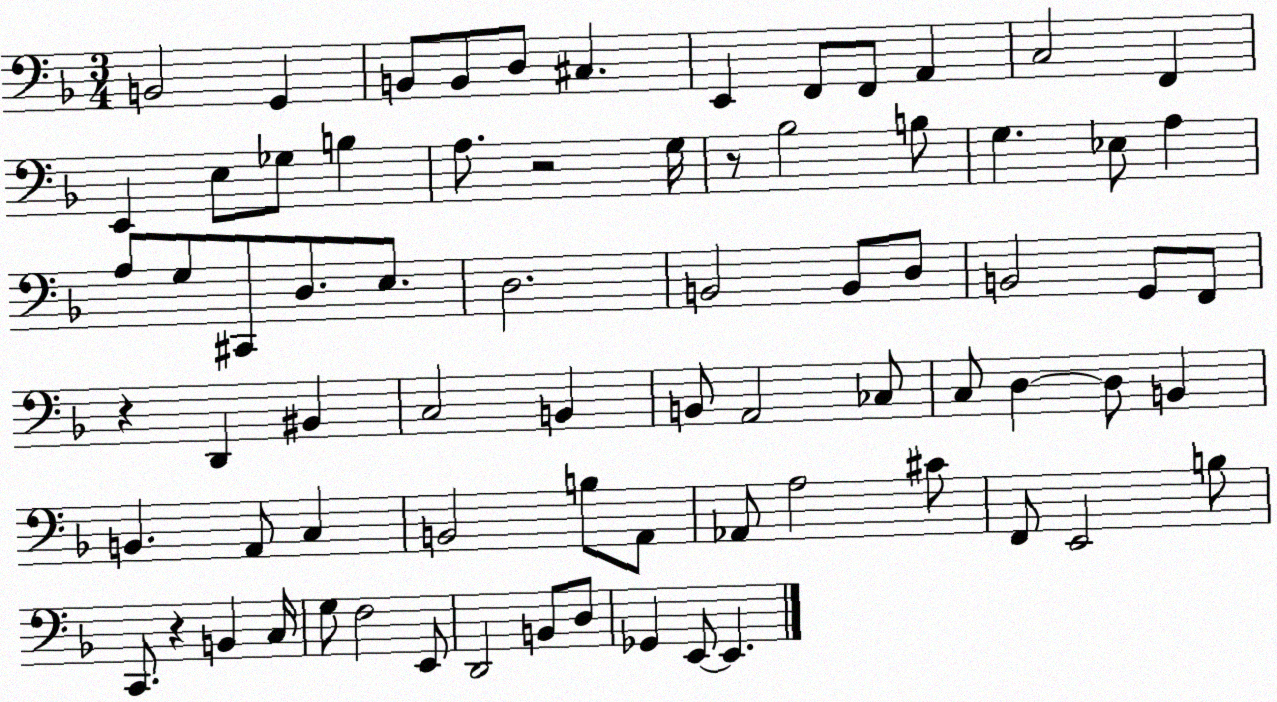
X:1
T:
M:3/4
L:1/8
K:F clef=bass
=B,,4 G,,2 | =B,, =B,, D, ^C,3 | E,,2 F,, F,, A,,2 | C,4 F,,2 |
E,,2 E, _G, =B,2 | A,3/2 z4 G,/2 | z B,4 =B, | G,3 _E, A,2 |
A, G, ^C,, D,3/2 E,3/2 | D,6 | =B,,4 =B,, D, | =B,,4 G,, F,, |
z2 D,,2 ^B,,2 | C,4 =B,,2 | =B,, A,,4 _C, | C, D,2- D, =B,,2 |
=B,,3 A,, C,2 | =B,,4 =B, A,, | _A,, =A,4 ^C | F,, E,,4 =B, |
C,,3/2 z2 =B,,2 C,/2 | G, F,4 E,, | D,,4 =B,, D, | _G,,2 E,,- E,,3 |]